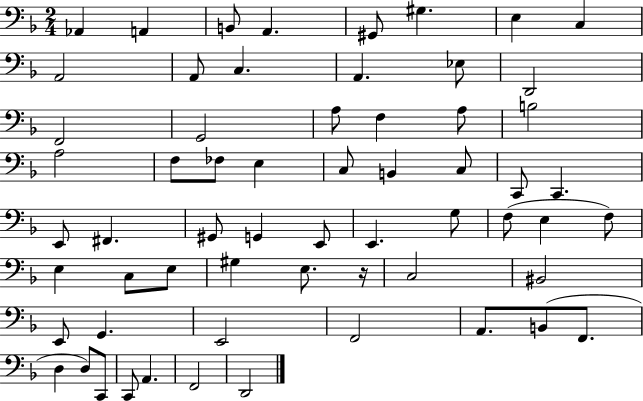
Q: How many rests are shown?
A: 1